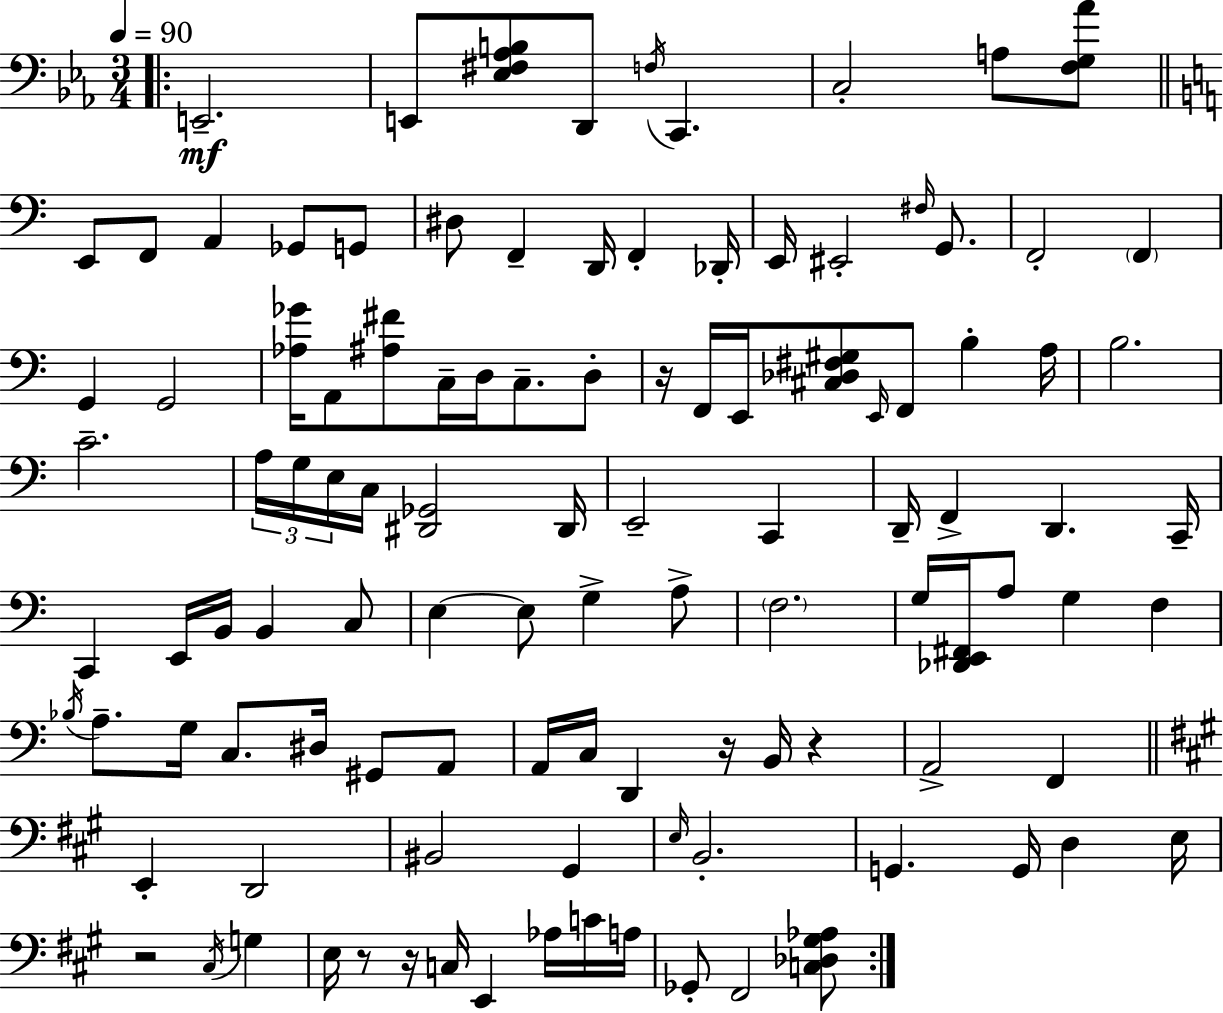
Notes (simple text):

E2/h. E2/e [Eb3,F#3,Ab3,B3]/e D2/e {F3/s} C2/q. C3/h A3/e [F3,G3,Ab4]/e E2/e F2/e A2/q Gb2/e G2/e D#3/e F2/q D2/s F2/q Db2/s E2/s E#2/h {F#3/s} G2/e. F2/h F2/q G2/q G2/h [Ab3,Gb4]/s A2/e [A#3,F#4]/e C3/s D3/s C3/e. D3/e R/s F2/s E2/s [C#3,Db3,F#3,G#3]/e {E2/s} F2/e B3/q A3/s B3/h. C4/h. 3(A3/s G3/s E3/s) C3/s [D#2,Gb2]/h D#2/s E2/h C2/q D2/s F2/q D2/q. C2/s C2/q E2/s B2/s B2/q C3/e E3/q E3/e G3/q A3/e F3/h. G3/s [Db2,E2,F#2]/s A3/e G3/q F3/q {Bb3/s} A3/e. G3/s C3/e. D#3/s G#2/e A2/e A2/s C3/s D2/q R/s B2/s R/q A2/h F2/q E2/q D2/h B#2/h G#2/q {E3/s} B2/h. G2/q. G2/s D3/q E3/s R/h {C#3/s} G3/q E3/s R/e R/s C3/s E2/q Ab3/s C4/s A3/s Gb2/e F#2/h [C3,Db3,G#3,Ab3]/e